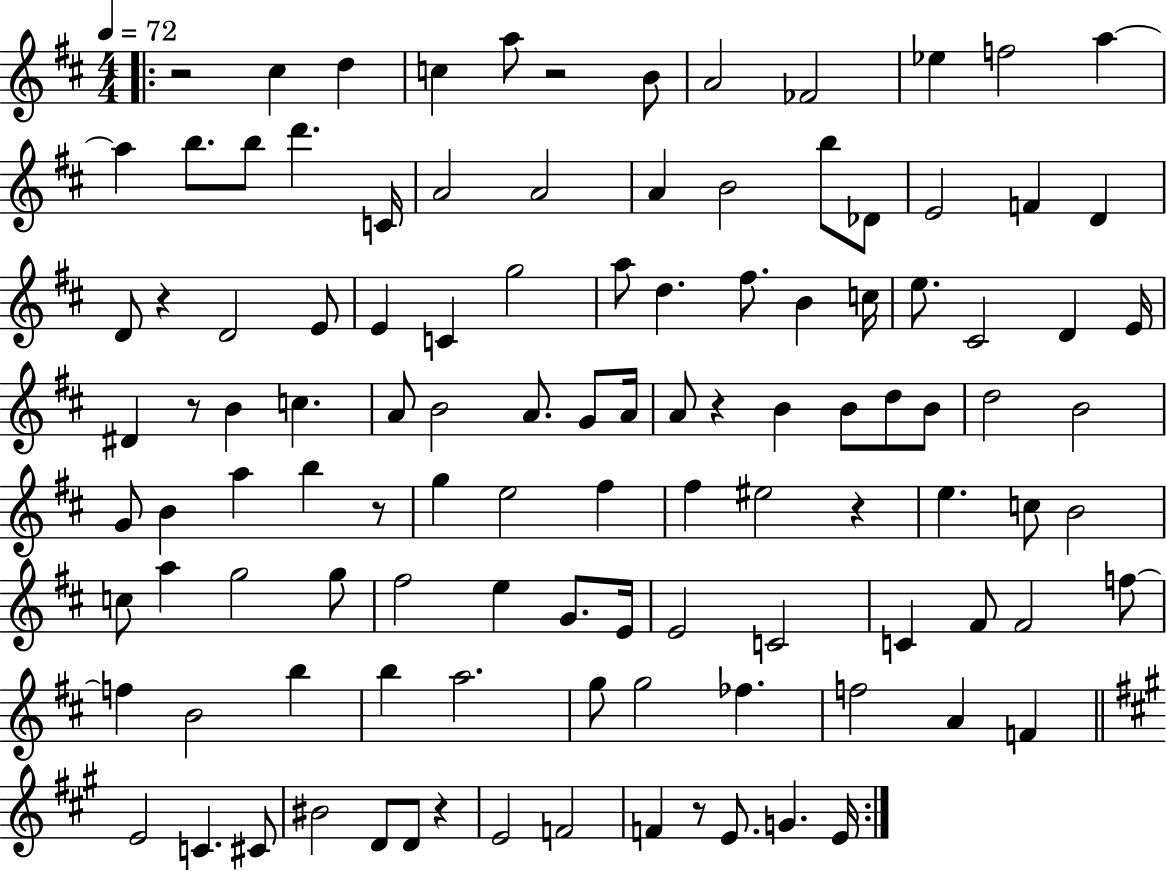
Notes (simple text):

R/h C#5/q D5/q C5/q A5/e R/h B4/e A4/h Fb4/h Eb5/q F5/h A5/q A5/q B5/e. B5/e D6/q. C4/s A4/h A4/h A4/q B4/h B5/e Db4/e E4/h F4/q D4/q D4/e R/q D4/h E4/e E4/q C4/q G5/h A5/e D5/q. F#5/e. B4/q C5/s E5/e. C#4/h D4/q E4/s D#4/q R/e B4/q C5/q. A4/e B4/h A4/e. G4/e A4/s A4/e R/q B4/q B4/e D5/e B4/e D5/h B4/h G4/e B4/q A5/q B5/q R/e G5/q E5/h F#5/q F#5/q E#5/h R/q E5/q. C5/e B4/h C5/e A5/q G5/h G5/e F#5/h E5/q G4/e. E4/s E4/h C4/h C4/q F#4/e F#4/h F5/e F5/q B4/h B5/q B5/q A5/h. G5/e G5/h Fb5/q. F5/h A4/q F4/q E4/h C4/q. C#4/e B#4/h D4/e D4/e R/q E4/h F4/h F4/q R/e E4/e. G4/q. E4/s